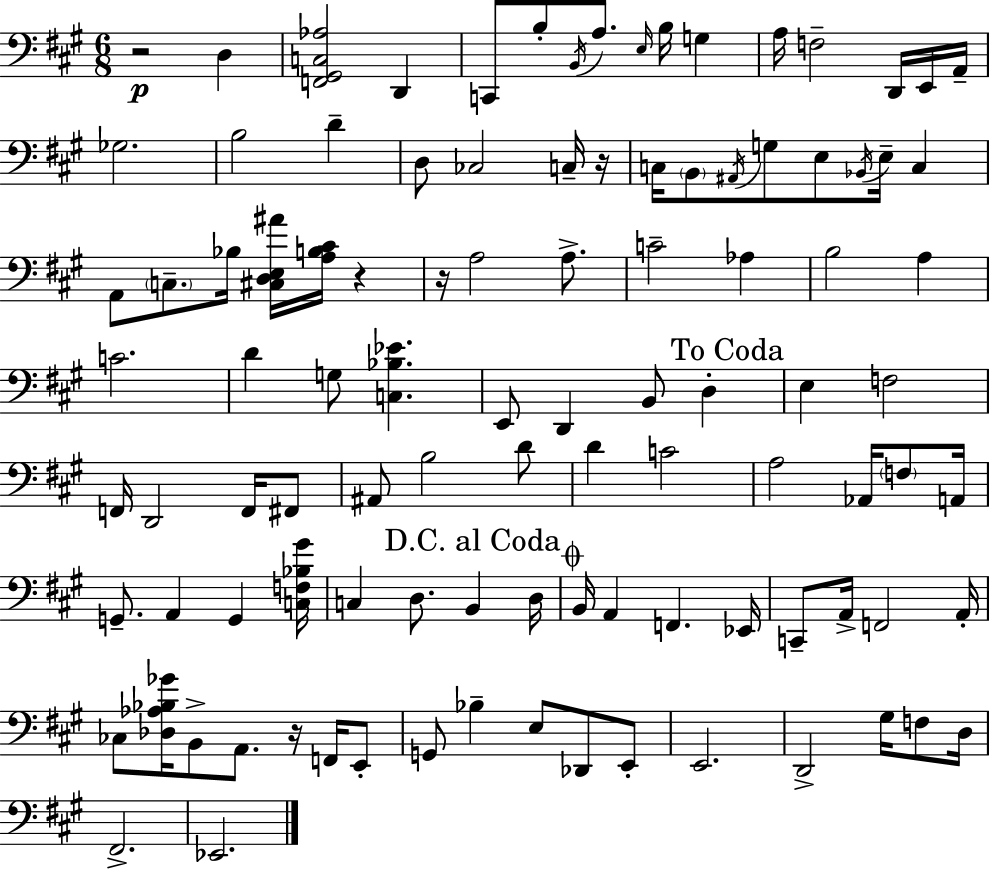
{
  \clef bass
  \numericTimeSignature
  \time 6/8
  \key a \major
  r2\p d4 | <f, gis, c aes>2 d,4 | c,8 b8-. \acciaccatura { b,16 } a8. \grace { e16 } b16 g4 | a16 f2-- d,16 e,16 a,16-- | \break ges2. | b2 d'4-- | d8 ces2 c16-- r16 | c16 \parenthesize b,8 \acciaccatura { ais,16 } g8 e8 \acciaccatura { bes,16 } e16-- c4 | \break a,8 \parenthesize c8.-- bes16 <cis d e ais'>16 <a b cis'>16 r4 | r16 a2 a8.-> | c'2-- aes4 | b2 a4 | \break c'2. | d'4 g8 <c bes ees'>4. | e,8 d,4 b,8 d4-. | \once \override Score.RehearsalMark.break-visibility = #begin-of-line-invisible \once \override Score.RehearsalMark.self-alignment-X = #RIGHT \mark "To Coda" e4 f2 | \break f,16 d,2 f,16 fis,8 | ais,8 b2 d'8 | d'4 c'2 | a2 aes,16 \parenthesize f8 a,16 | \break g,8.-- a,4 g,4 <c f bes gis'>16 | c4 d8. b,4 d16 | \once \override Score.RehearsalMark.break-visibility = #begin-of-line-invisible \once \override Score.RehearsalMark.self-alignment-X = #RIGHT \mark "D.C. al Coda" <>^\markup { \musicglyph "scripts.coda" } b,16 a,4 f,4. ees,16 | c,8-- a,16-> f,2 a,16-. | \break ces8 <des aes bes ges'>16 b,8-> a,8. r16 f,16 e,8-. | g,8 bes4-- e8 des,8 e,8-. | e,2. | d,2-> gis16 f8 d16 | \break fis,2.-> | ees,2. | \bar "|."
}